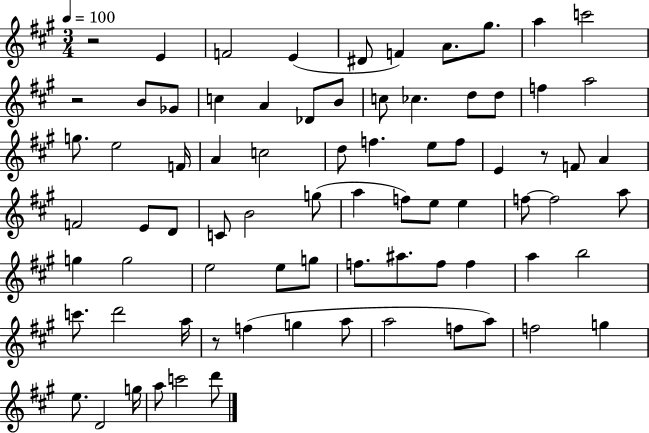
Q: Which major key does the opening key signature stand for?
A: A major